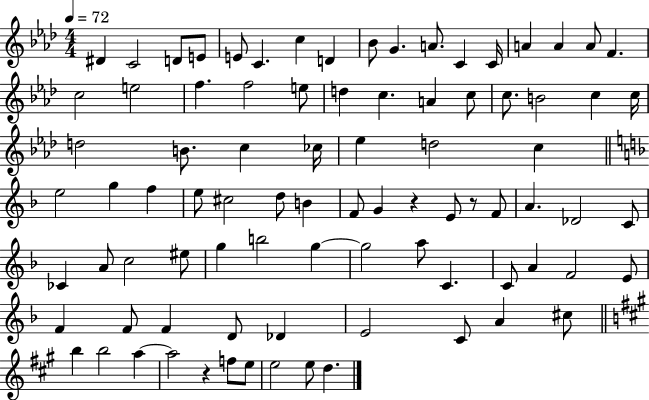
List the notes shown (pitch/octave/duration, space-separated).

D#4/q C4/h D4/e E4/e E4/e C4/q. C5/q D4/q Bb4/e G4/q. A4/e. C4/q C4/s A4/q A4/q A4/e F4/q. C5/h E5/h F5/q. F5/h E5/e D5/q C5/q. A4/q C5/e C5/e. B4/h C5/q C5/s D5/h B4/e. C5/q Cb5/s Eb5/q D5/h C5/q E5/h G5/q F5/q E5/e C#5/h D5/e B4/q F4/e G4/q R/q E4/e R/e F4/e A4/q. Db4/h C4/e Cb4/q A4/e C5/h E#5/e G5/q B5/h G5/q G5/h A5/e C4/q. C4/e A4/q F4/h E4/e F4/q F4/e F4/q D4/e Db4/q E4/h C4/e A4/q C#5/e B5/q B5/h A5/q A5/h R/q F5/e E5/e E5/h E5/e D5/q.